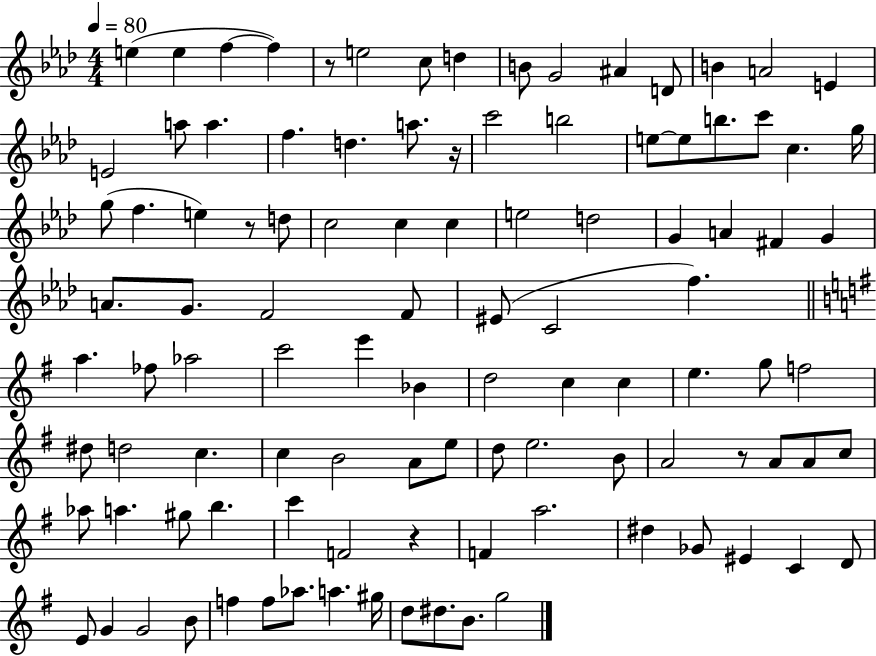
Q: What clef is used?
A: treble